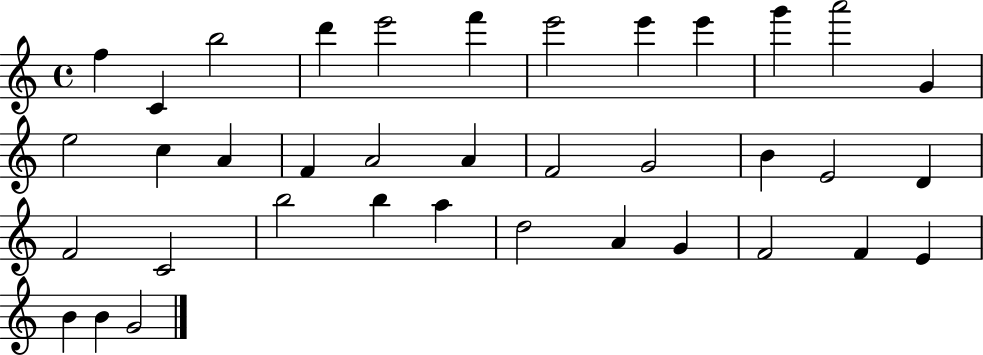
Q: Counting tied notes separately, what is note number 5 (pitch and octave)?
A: E6